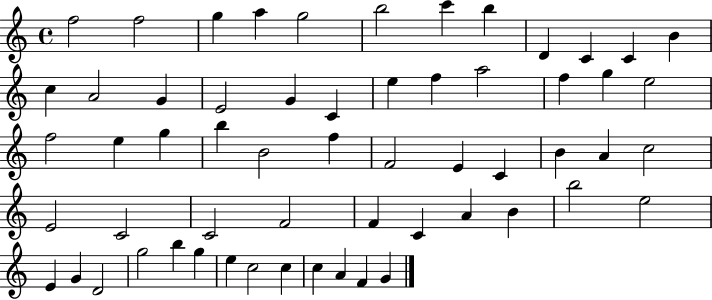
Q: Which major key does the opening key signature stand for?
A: C major